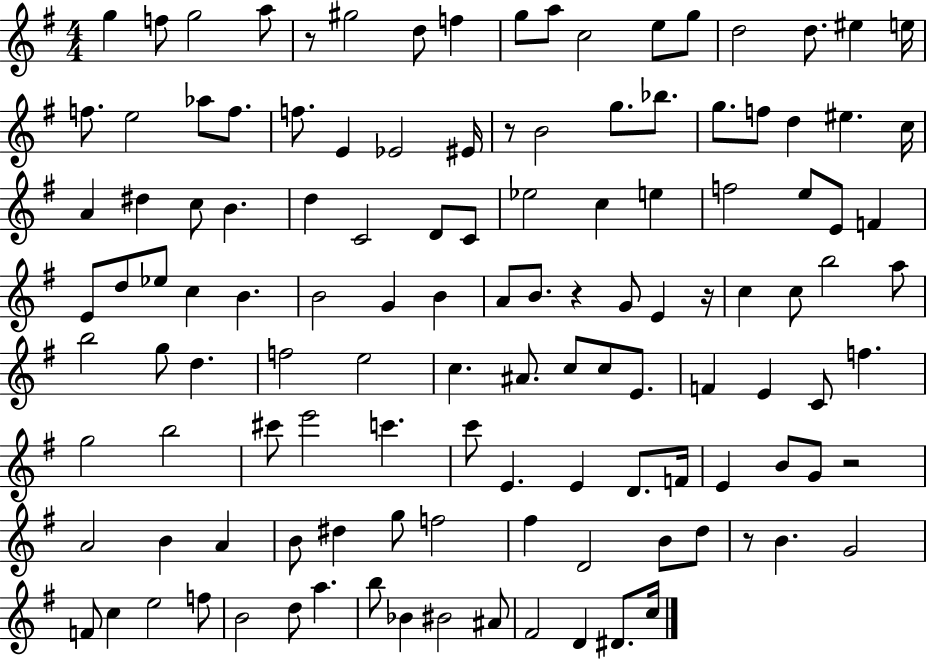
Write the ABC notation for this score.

X:1
T:
M:4/4
L:1/8
K:G
g2 =f g4 a | z ^g4 d =f2 | g a c4 e g | d4 d3/2 ^e2 =e/2 |
=f3/2 e4 _a =f3/2 | =f3/2 E2 _E4 ^E/2 | z B4 g3/2 _b3/2 | g3/2 =f d2 ^e3 c/2 |
A2 ^d2 c B3 | d2 C4 D C | _e4 c2 =e2 | =f4 e E =F2 |
E d _e c2 B3 | B4 G2 B2 | A B3/2 z2 G E2 z/2 | c2 c b4 a |
b4 g d3 | =f4 e4 | c3 ^A3/2 c c E3/2 | =F2 E2 C =f3 |
g4 b4 | ^c' e'4 =c'3 | c' E3 E2 D3/2 =F/2 | E2 B G z4 |
A4 B2 A2 | B ^d2 g =f4 | f2 D4 B d | z B3 G4 |
=F c2 e4 =f | B4 d a3 | b _B2 ^B4 ^A | F4 D2 ^D3/2 c/2 |]